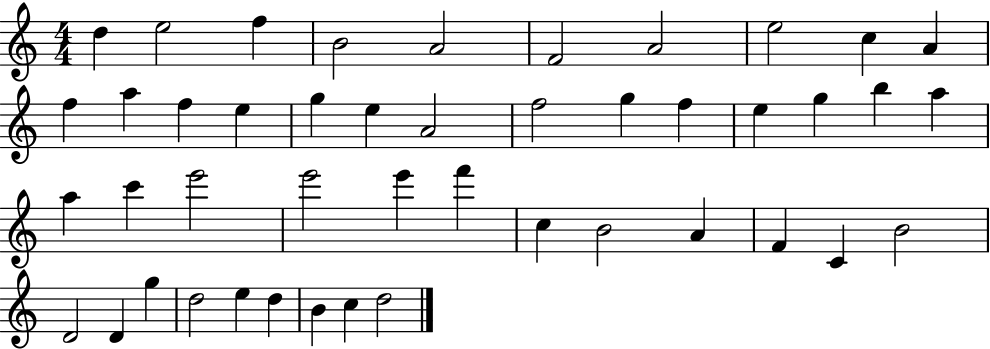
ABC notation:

X:1
T:
M:4/4
L:1/8
K:C
d2 e4 f2 | B4 A4 | F4 A4 | e4 c2 A2 |
f2 a2 f2 e2 | g2 e2 A4 | f4 g2 f2 | e2 g2 b2 a2 |
a2 c'2 e'4 | e'4 e'2 f'2 | c2 B4 A2 | F2 C2 B4 |
D4 D2 g2 | d4 e2 d2 | B2 c2 d4 |]